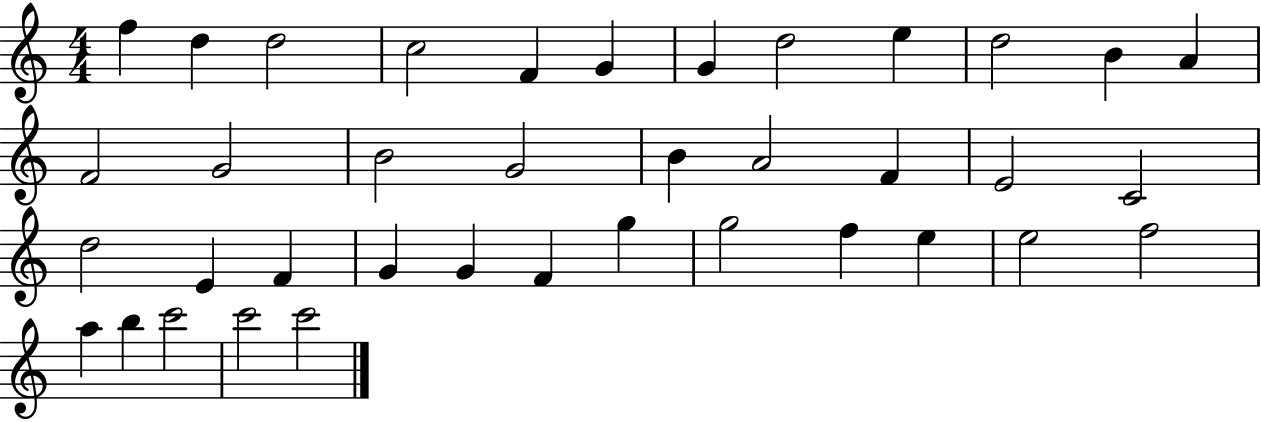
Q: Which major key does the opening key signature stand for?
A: C major